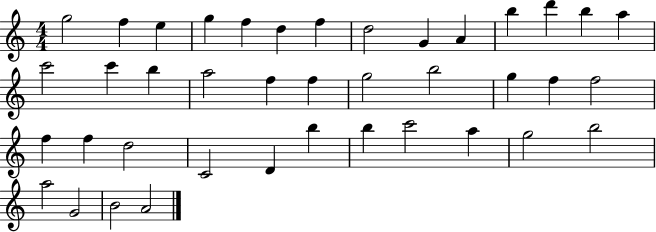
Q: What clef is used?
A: treble